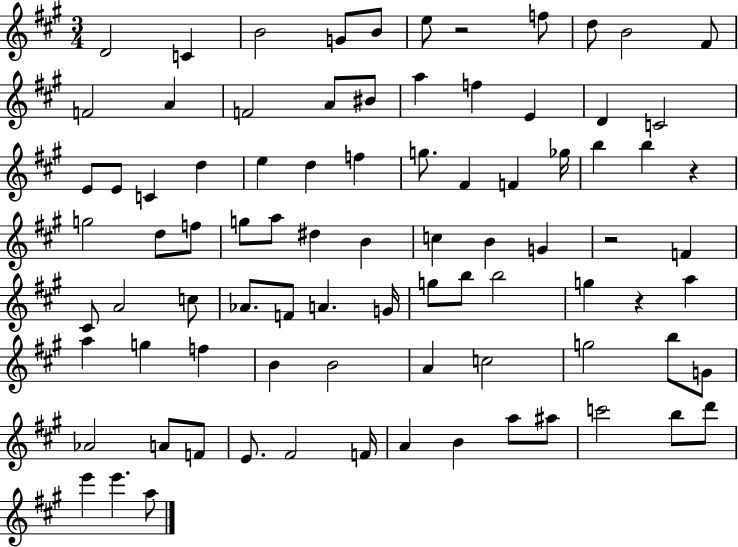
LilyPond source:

{
  \clef treble
  \numericTimeSignature
  \time 3/4
  \key a \major
  d'2 c'4 | b'2 g'8 b'8 | e''8 r2 f''8 | d''8 b'2 fis'8 | \break f'2 a'4 | f'2 a'8 bis'8 | a''4 f''4 e'4 | d'4 c'2 | \break e'8 e'8 c'4 d''4 | e''4 d''4 f''4 | g''8. fis'4 f'4 ges''16 | b''4 b''4 r4 | \break g''2 d''8 f''8 | g''8 a''8 dis''4 b'4 | c''4 b'4 g'4 | r2 f'4 | \break cis'8 a'2 c''8 | aes'8. f'8 a'4. g'16 | g''8 b''8 b''2 | g''4 r4 a''4 | \break a''4 g''4 f''4 | b'4 b'2 | a'4 c''2 | g''2 b''8 g'8 | \break aes'2 a'8 f'8 | e'8. fis'2 f'16 | a'4 b'4 a''8 ais''8 | c'''2 b''8 d'''8 | \break e'''4 e'''4. a''8 | \bar "|."
}